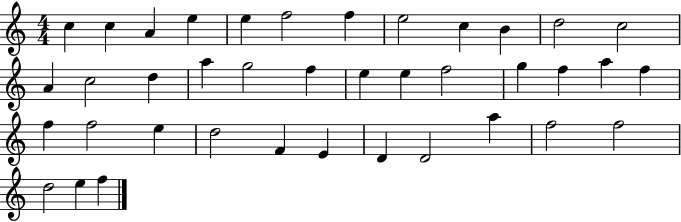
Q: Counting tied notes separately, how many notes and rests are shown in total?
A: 39